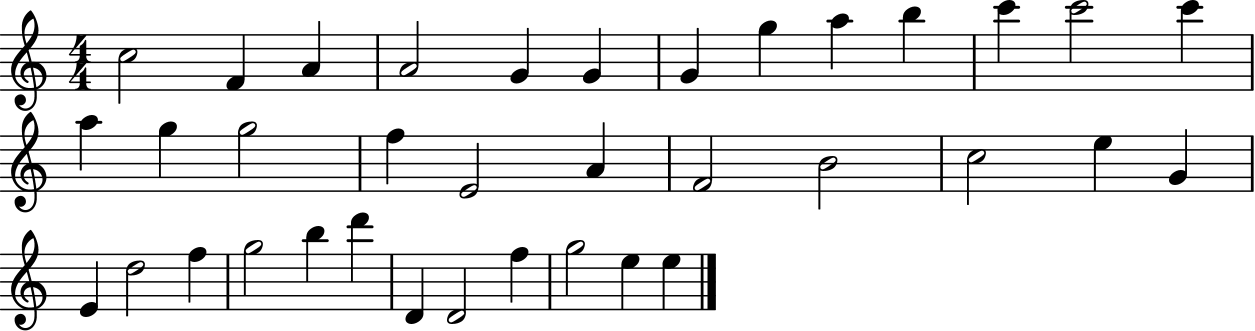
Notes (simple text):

C5/h F4/q A4/q A4/h G4/q G4/q G4/q G5/q A5/q B5/q C6/q C6/h C6/q A5/q G5/q G5/h F5/q E4/h A4/q F4/h B4/h C5/h E5/q G4/q E4/q D5/h F5/q G5/h B5/q D6/q D4/q D4/h F5/q G5/h E5/q E5/q